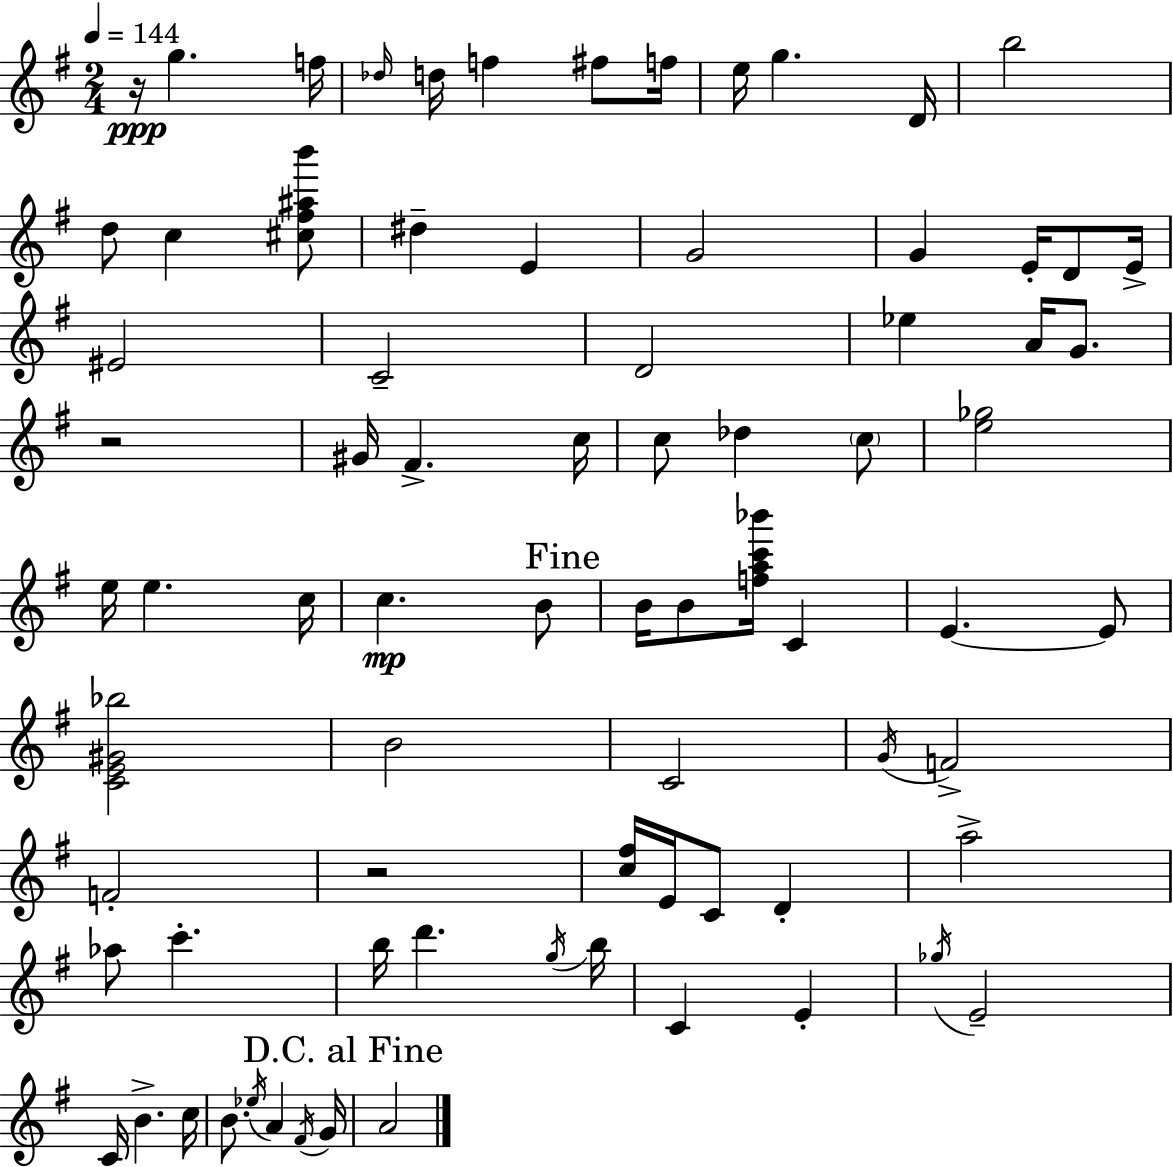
{
  \clef treble
  \numericTimeSignature
  \time 2/4
  \key e \minor
  \tempo 4 = 144
  r16\ppp g''4. f''16 | \grace { des''16 } d''16 f''4 fis''8 f''16 | e''16 g''4. d'16 | b''2 | \break d''8 c''4 <cis'' fis'' ais'' b'''>8 | dis''4-- e'4 | g'2 | g'4 e'16-. d'8 e'16-> | \break eis'2 | c'2-- | d'2 | ees''4 a'16 g'8. | \break r2 | gis'16 fis'4.-> c''16 | c''8 des''4 \parenthesize c''8 | <e'' ges''>2 | \break e''16 e''4. c''16 | c''4.\mp b'8 | \once \override Score.RehearsalMark.break-visibility = #begin-of-line-invisible \once \override Score.RehearsalMark.self-alignment-X = #RIGHT \mark "Fine" b'16 b'8 <f'' a'' c''' bes'''>16 c'4 | e'4.~ e'8 | \break <c' e' gis' bes''>2 | b'2 | c'2 | \acciaccatura { g'16 } f'2-> | \break f'2-. | r2 | <c'' fis''>16 e'16 c'8 d'4-. | a''2-> | \break aes''8 c'''4.-. | b''16 d'''4. \acciaccatura { g''16 } b''16 | c'4 e'4-. | \acciaccatura { ges''16 } e'2-- | \break c'16 b'4.-> c''16 | b'8. \acciaccatura { ees''16 } a'4 \acciaccatura { fis'16 } g'16 | a'2 | \once \override Score.RehearsalMark.break-visibility = #begin-of-line-invisible \once \override Score.RehearsalMark.self-alignment-X = #RIGHT \mark "D.C. al Fine" \bar "|."
}